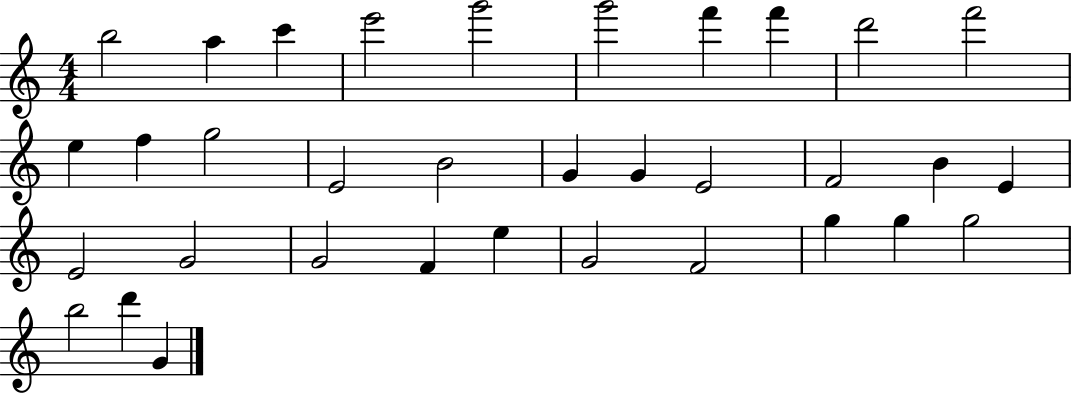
{
  \clef treble
  \numericTimeSignature
  \time 4/4
  \key c \major
  b''2 a''4 c'''4 | e'''2 g'''2 | g'''2 f'''4 f'''4 | d'''2 f'''2 | \break e''4 f''4 g''2 | e'2 b'2 | g'4 g'4 e'2 | f'2 b'4 e'4 | \break e'2 g'2 | g'2 f'4 e''4 | g'2 f'2 | g''4 g''4 g''2 | \break b''2 d'''4 g'4 | \bar "|."
}